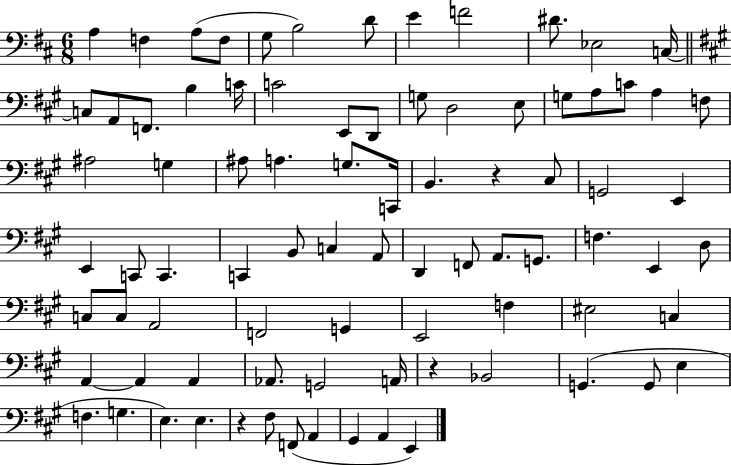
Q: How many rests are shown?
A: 3